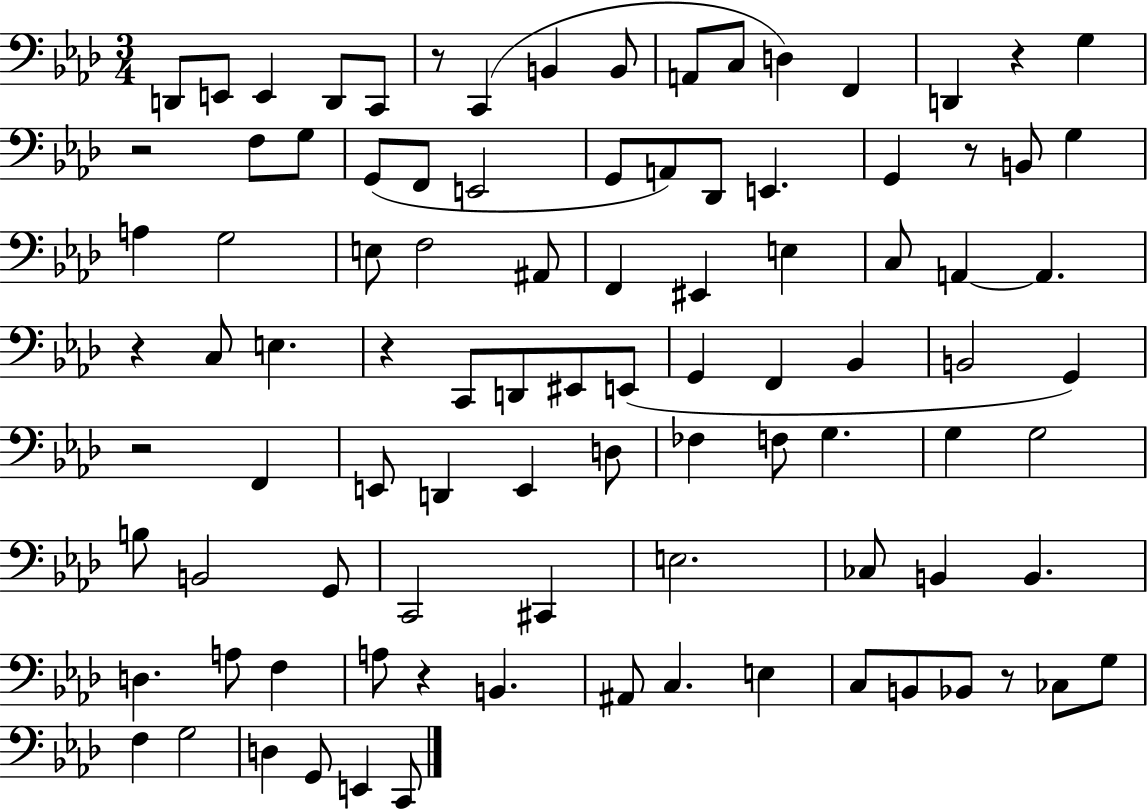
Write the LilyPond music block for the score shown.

{
  \clef bass
  \numericTimeSignature
  \time 3/4
  \key aes \major
  d,8 e,8 e,4 d,8 c,8 | r8 c,4( b,4 b,8 | a,8 c8 d4) f,4 | d,4 r4 g4 | \break r2 f8 g8 | g,8( f,8 e,2 | g,8 a,8) des,8 e,4. | g,4 r8 b,8 g4 | \break a4 g2 | e8 f2 ais,8 | f,4 eis,4 e4 | c8 a,4~ a,4. | \break r4 c8 e4. | r4 c,8 d,8 eis,8 e,8( | g,4 f,4 bes,4 | b,2 g,4) | \break r2 f,4 | e,8 d,4 e,4 d8 | fes4 f8 g4. | g4 g2 | \break b8 b,2 g,8 | c,2 cis,4 | e2. | ces8 b,4 b,4. | \break d4. a8 f4 | a8 r4 b,4. | ais,8 c4. e4 | c8 b,8 bes,8 r8 ces8 g8 | \break f4 g2 | d4 g,8 e,4 c,8 | \bar "|."
}